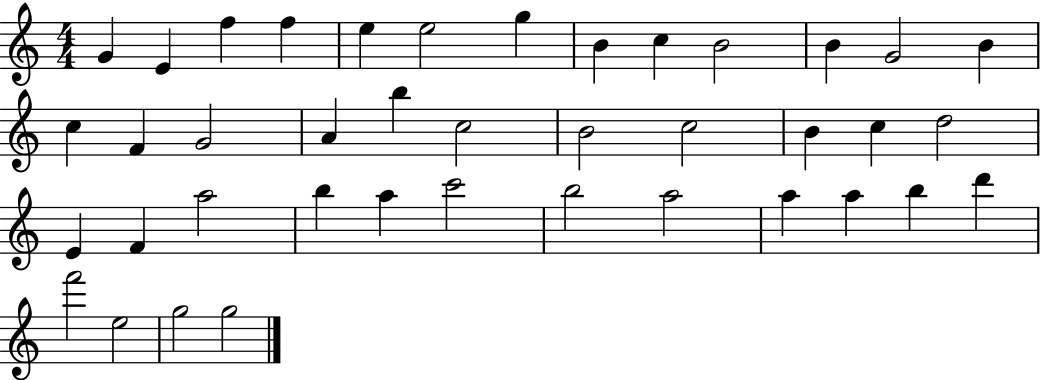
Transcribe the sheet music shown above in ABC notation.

X:1
T:
M:4/4
L:1/8
K:C
G2 E2 f2 f2 | e2 e4 g2 | B2 c2 B4 | B2 G4 B2 |
c2 F2 G4 | A2 b2 c4 | B4 c4 | B2 c2 d4 |
E2 F2 a4 | b2 a2 c'4 | b4 a4 | a2 a2 b2 d'2 |
f'4 e4 | g4 g4 |]